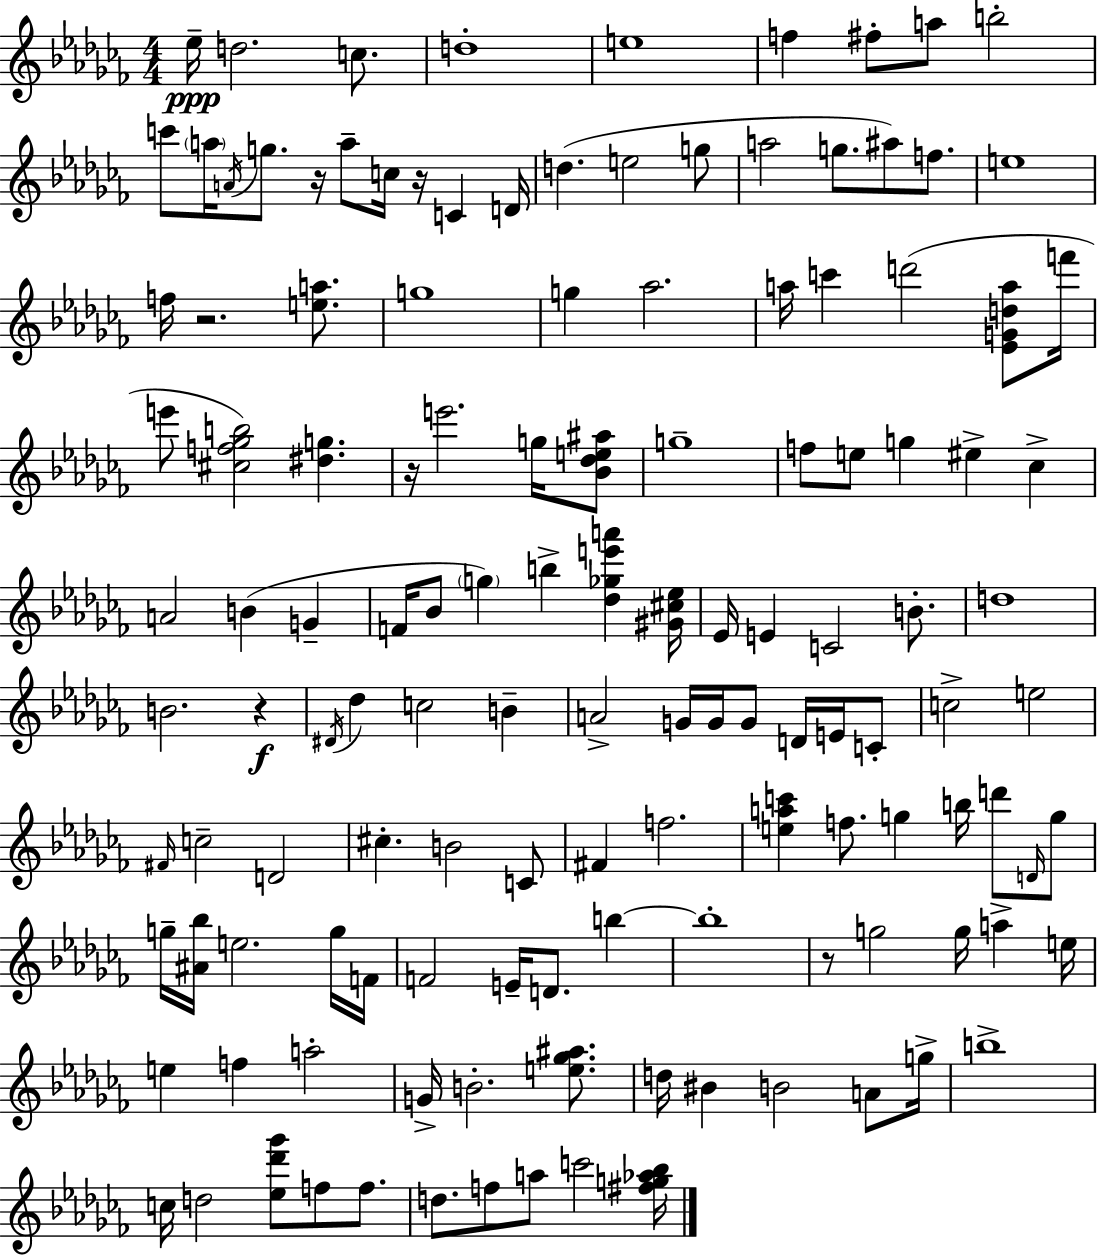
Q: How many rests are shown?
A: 6